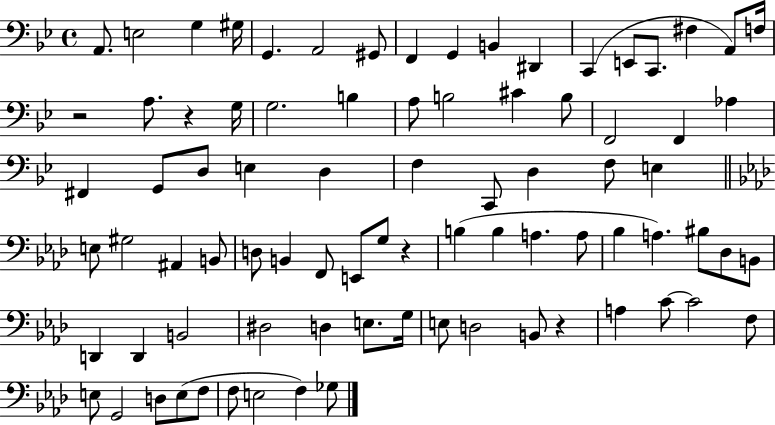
A2/e. E3/h G3/q G#3/s G2/q. A2/h G#2/e F2/q G2/q B2/q D#2/q C2/q E2/e C2/e. F#3/q A2/e F3/s R/h A3/e. R/q G3/s G3/h. B3/q A3/e B3/h C#4/q B3/e F2/h F2/q Ab3/q F#2/q G2/e D3/e E3/q D3/q F3/q C2/e D3/q F3/e E3/q E3/e G#3/h A#2/q B2/e D3/e B2/q F2/e E2/e G3/e R/q B3/q B3/q A3/q. A3/e Bb3/q A3/q. B#3/e Db3/e B2/e D2/q D2/q B2/h D#3/h D3/q E3/e. G3/s E3/e D3/h B2/e R/q A3/q C4/e C4/h F3/e E3/e G2/h D3/e E3/e F3/e F3/e E3/h F3/q Gb3/e